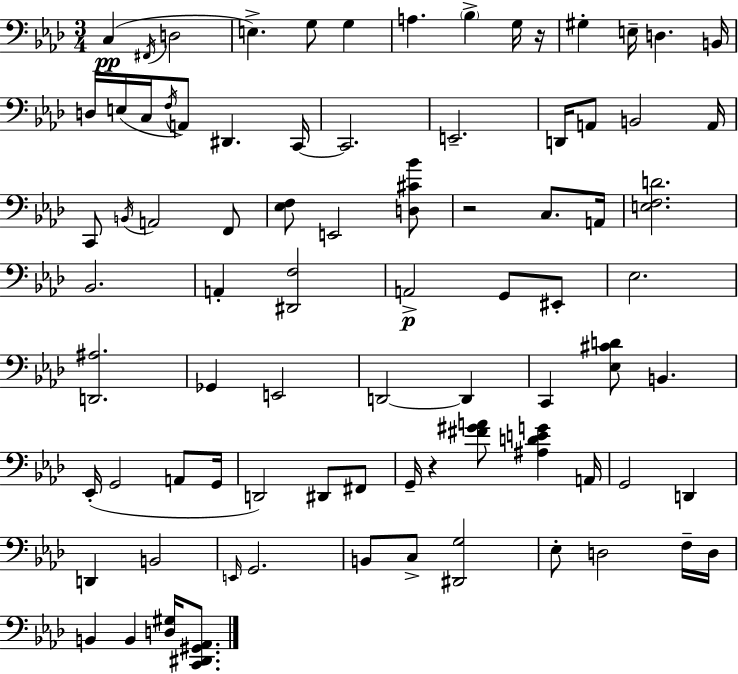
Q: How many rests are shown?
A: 3